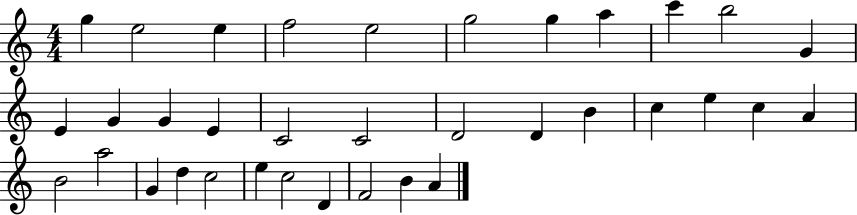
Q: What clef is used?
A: treble